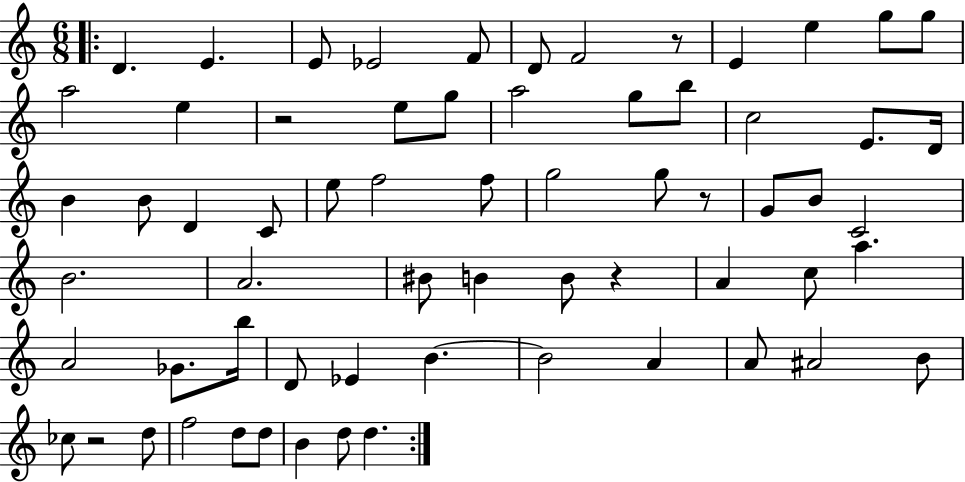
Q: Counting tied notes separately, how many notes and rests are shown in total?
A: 65